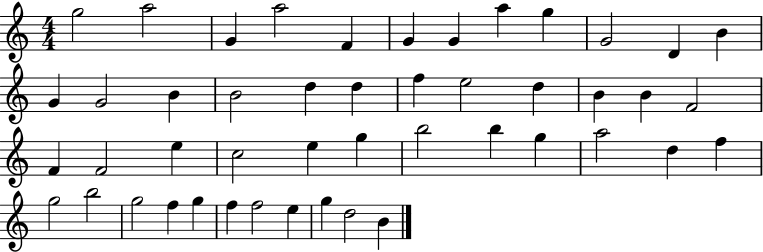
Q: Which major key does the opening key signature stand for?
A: C major